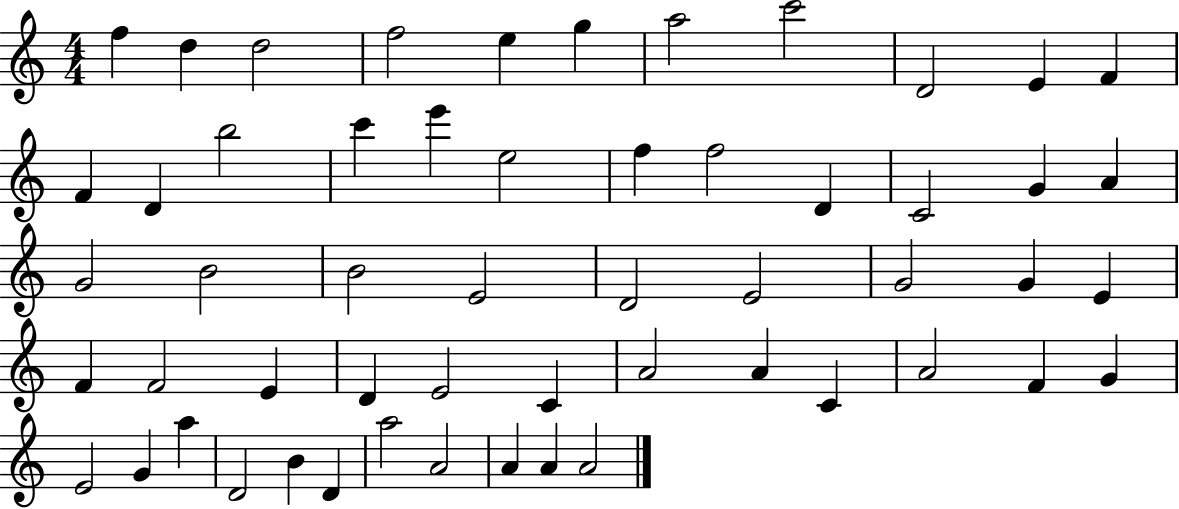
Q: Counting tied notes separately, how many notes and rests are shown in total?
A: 55